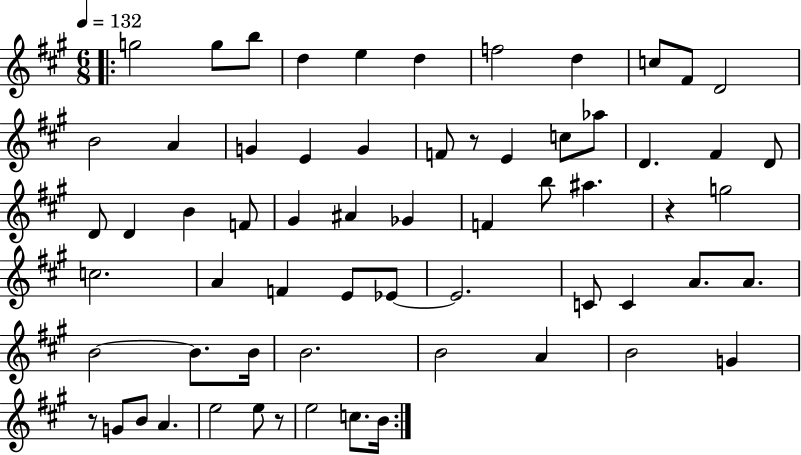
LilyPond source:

{
  \clef treble
  \numericTimeSignature
  \time 6/8
  \key a \major
  \tempo 4 = 132
  \repeat volta 2 { \bar ".|:" g''2 g''8 b''8 | d''4 e''4 d''4 | f''2 d''4 | c''8 fis'8 d'2 | \break b'2 a'4 | g'4 e'4 g'4 | f'8 r8 e'4 c''8 aes''8 | d'4. fis'4 d'8 | \break d'8 d'4 b'4 f'8 | gis'4 ais'4 ges'4 | f'4 b''8 ais''4. | r4 g''2 | \break c''2. | a'4 f'4 e'8 ees'8~ | ees'2. | c'8 c'4 a'8. a'8. | \break b'2~ b'8. b'16 | b'2. | b'2 a'4 | b'2 g'4 | \break r8 g'8 b'8 a'4. | e''2 e''8 r8 | e''2 c''8. b'16 | }
}